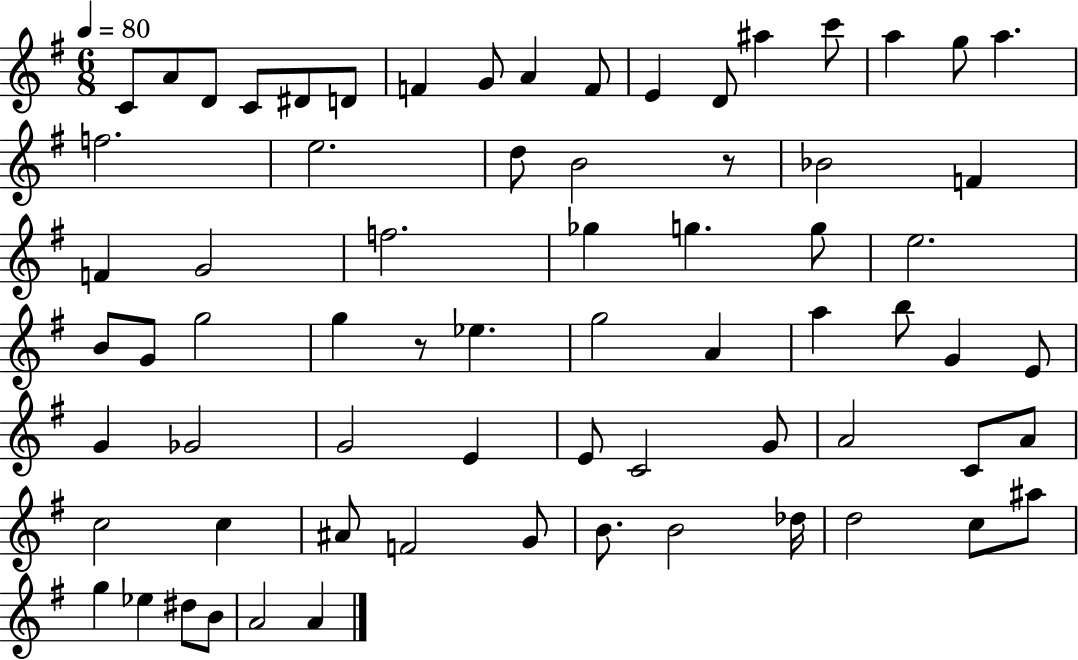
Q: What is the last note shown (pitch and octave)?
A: A4